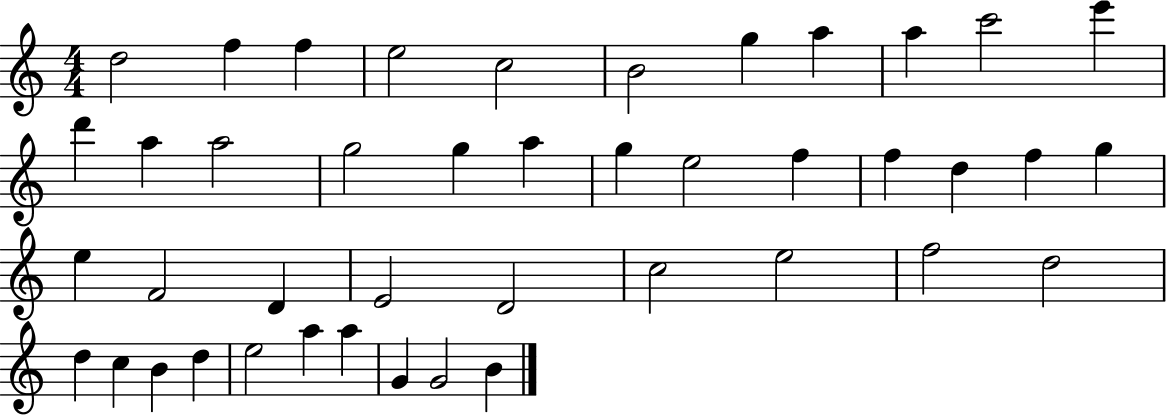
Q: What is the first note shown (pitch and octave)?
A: D5